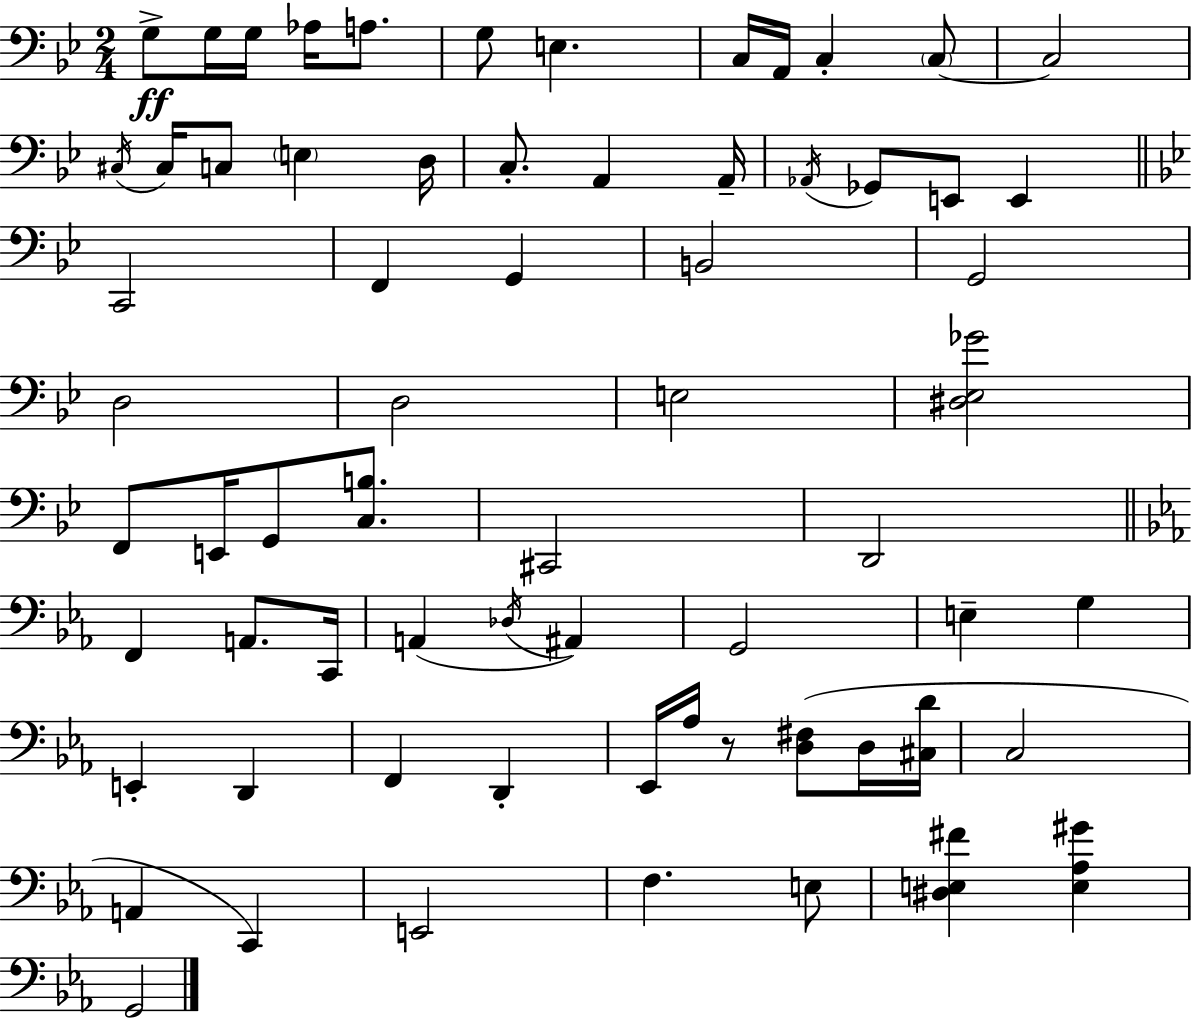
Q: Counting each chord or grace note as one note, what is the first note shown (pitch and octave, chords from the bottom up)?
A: G3